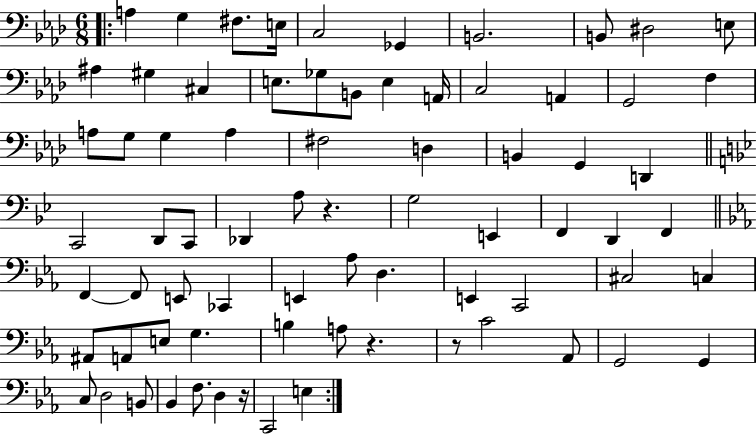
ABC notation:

X:1
T:
M:6/8
L:1/8
K:Ab clef=bass
|: =A,2 G,2 ^F,3/2 =E,/2 | C,4 _G,,2 | =B,,6 | =B,, ^D,4 =E, |
^A,2 ^G,2 ^C,2 | =E,3/2 _G, =B,, =E,2 =A,,/2 | C,4 =A,,2 | G,,4 F,2 |
=A, G, G,2 =A,2 | ^F,4 =D,2 | =B,,2 G,,2 =D,,2 ||
K:Gm clef=bass
C,,4 D,, C,, | _D,,2 A, z3 | G,4 =E,,2 | F,,2 D,,2 F,,2 ||
K:Eb clef=bass
F,,2- F,, =E,, _C,,2 | =E,,2 A, D,3 | =E,,2 C,,4 | ^C,4 =C,2 |
^A,, =A,, =E, G,3 | =B,2 =A, z3 | z C4 A,, | G,,4 G,,2 |
C, D,4 =B,, | B,,2 F,3/2 D,2 z/2 | C,,4 =E,2 :|